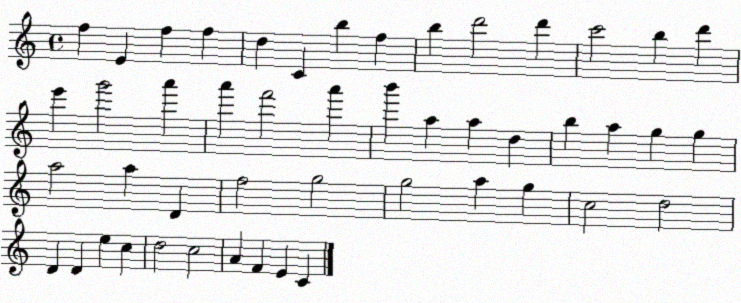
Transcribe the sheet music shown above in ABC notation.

X:1
T:
M:C
L:1/8
K:C
f2 E2 f2 f2 | d2 C2 b2 f2 | b2 d'4 d'2 | c'4 b2 d'2 |
e'2 g'4 a'2 | a'2 f'4 a'2 | b'2 a2 a2 d2 | b2 a2 g2 g2 |
a4 a2 D2 | f4 g4 | g4 a2 g2 | c4 d4 |
D2 D2 e2 c2 | d4 c4 | A2 F2 E2 C2 |]